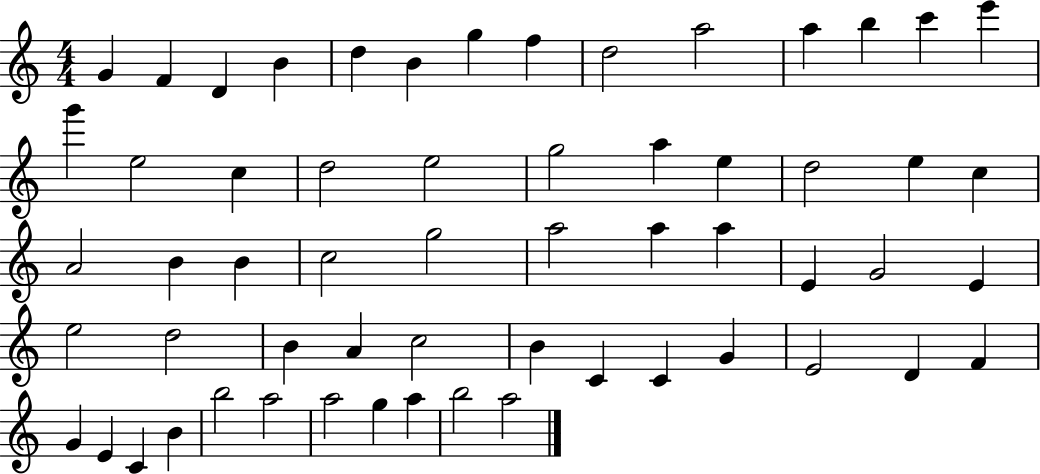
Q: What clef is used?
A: treble